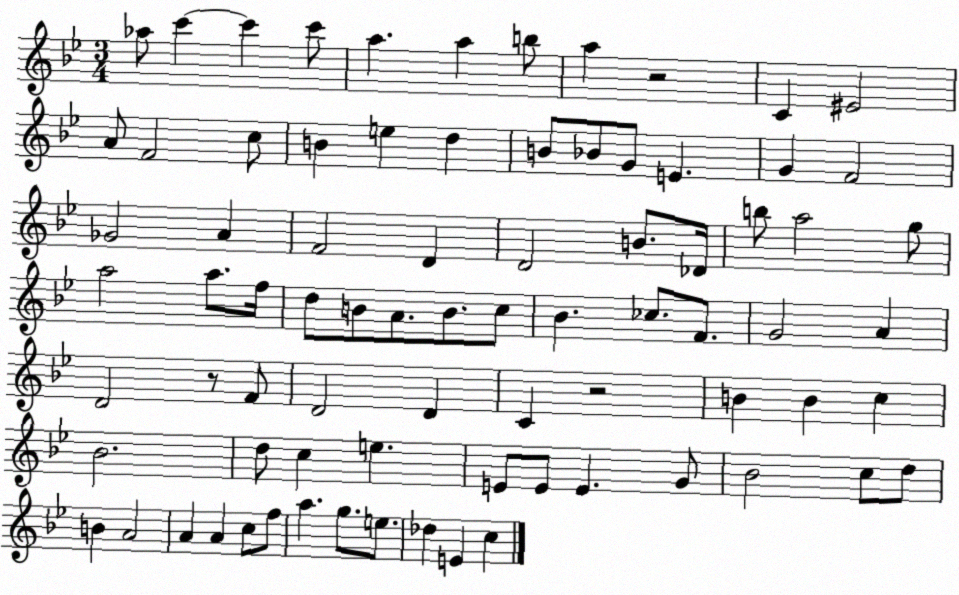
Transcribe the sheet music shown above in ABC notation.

X:1
T:
M:3/4
L:1/8
K:Bb
_a c'2- c'2 c' | a3 a2 =b | a2 z4 | C2 ^E4 |
A F4 c | =B2 =e2 d2 | =B _B G =E3 | G2 F4 |
_G4 A2 | F4 D2 | D4 =B3/2 _D/2 | =b a4 g |
a4 a3/2 f/2 | d =B A3/2 =B3/2 c | B3 _c3/2 F3/2 | G4 A2 |
D4 z F | D4 D2 | C2 z4 | =B2 =B2 c2 |
B6 | d c2 =e3 | =E =E =E3 G | B4 c d |
=B2 A4 | A2 A2 c f | a3 g3/2 =e3/2 | _d2 =E2 c2 |]